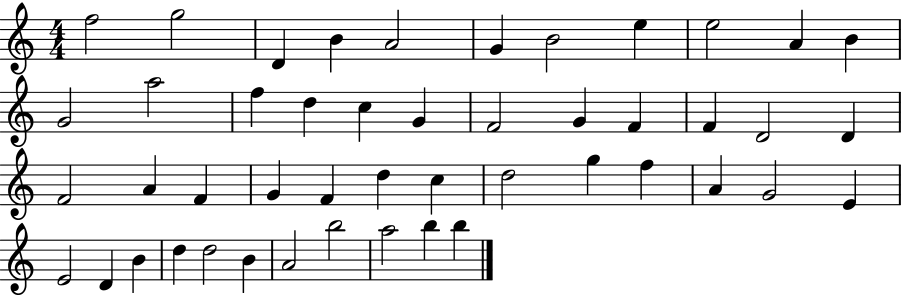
F5/h G5/h D4/q B4/q A4/h G4/q B4/h E5/q E5/h A4/q B4/q G4/h A5/h F5/q D5/q C5/q G4/q F4/h G4/q F4/q F4/q D4/h D4/q F4/h A4/q F4/q G4/q F4/q D5/q C5/q D5/h G5/q F5/q A4/q G4/h E4/q E4/h D4/q B4/q D5/q D5/h B4/q A4/h B5/h A5/h B5/q B5/q